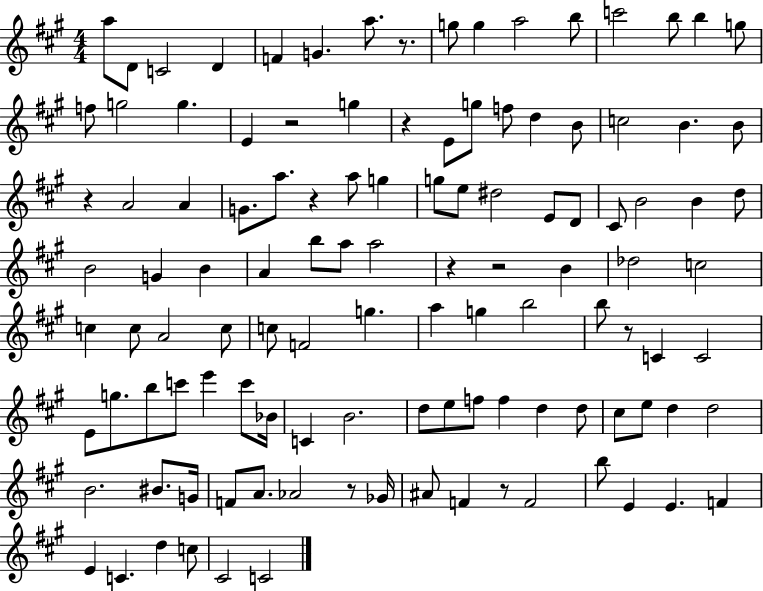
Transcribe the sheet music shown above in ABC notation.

X:1
T:
M:4/4
L:1/8
K:A
a D =C4 D2 | =F2 =G3 a3/2 z3/2 | =g =g2 a4 b | =c'4 b b2 =g |
=f =g4 =g3 | E2 z4 =g2 | z2 E =g =f d2 B | =c4 B3 B |
z2 A4 A2 | =G3/2 a3/2 z2 a =g2 | =g e ^d4 E =D | C B4 B2 d |
B4 =G2 B2 | A2 b a a4 | z2 z4 B2 | _d4 =c4 |
=c2 =c A4 =c | =c =F4 =g3 | a2 =g2 b4 | b z =C2 =C4 |
E =g3/2 b =c' e'2 =c' _B/2 | =C2 B6 | d e =f =f2 d2 d | c e d2 d4 |
B6 ^B3/2 =G/2 | =F A3/2 _A4 z _G/2 | ^A =F2 z =F4 | b E2 E3 =F2 |
E2 =C3 d2 =c | C4 =C4 |]